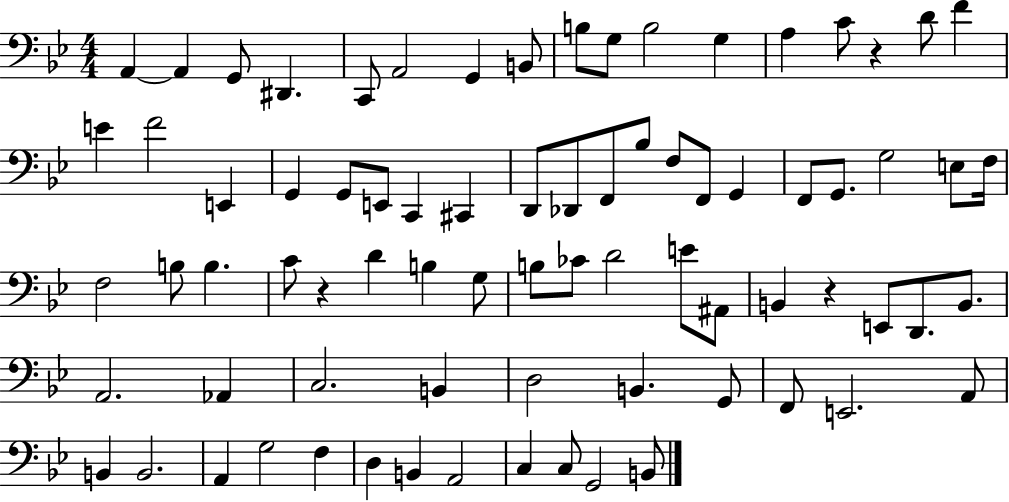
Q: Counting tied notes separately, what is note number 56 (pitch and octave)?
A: B2